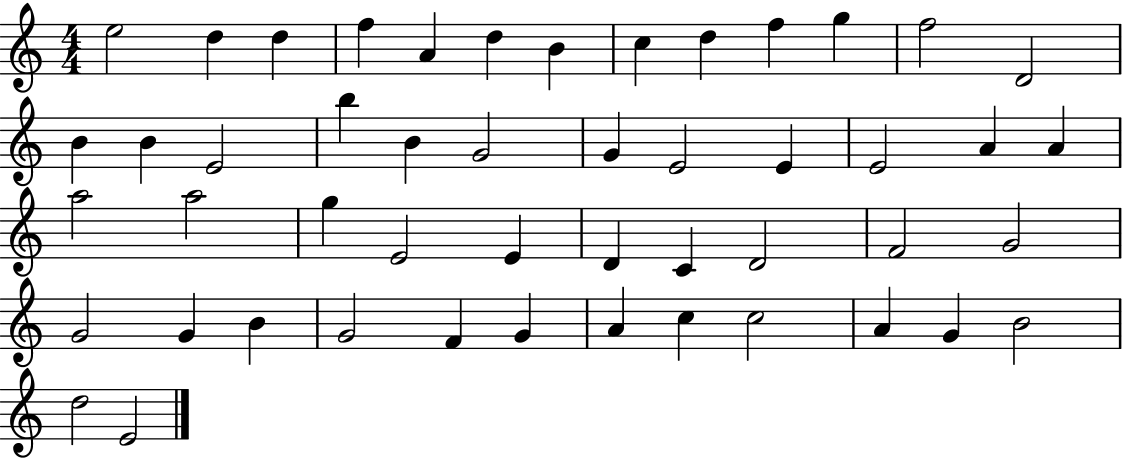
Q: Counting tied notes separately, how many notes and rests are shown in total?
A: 49